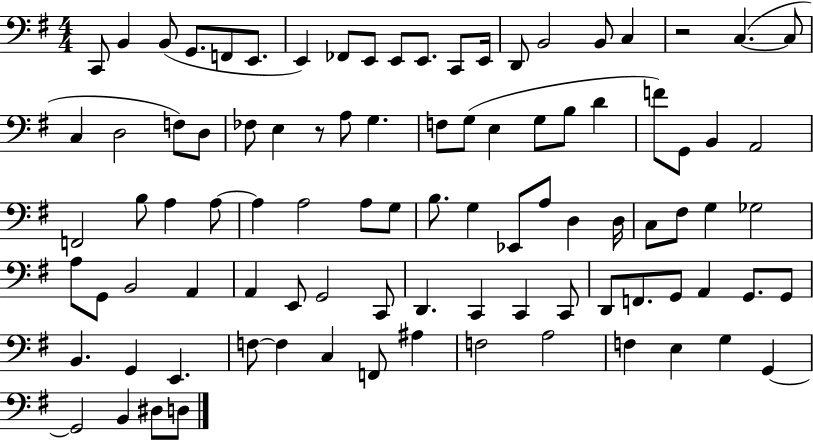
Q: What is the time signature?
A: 4/4